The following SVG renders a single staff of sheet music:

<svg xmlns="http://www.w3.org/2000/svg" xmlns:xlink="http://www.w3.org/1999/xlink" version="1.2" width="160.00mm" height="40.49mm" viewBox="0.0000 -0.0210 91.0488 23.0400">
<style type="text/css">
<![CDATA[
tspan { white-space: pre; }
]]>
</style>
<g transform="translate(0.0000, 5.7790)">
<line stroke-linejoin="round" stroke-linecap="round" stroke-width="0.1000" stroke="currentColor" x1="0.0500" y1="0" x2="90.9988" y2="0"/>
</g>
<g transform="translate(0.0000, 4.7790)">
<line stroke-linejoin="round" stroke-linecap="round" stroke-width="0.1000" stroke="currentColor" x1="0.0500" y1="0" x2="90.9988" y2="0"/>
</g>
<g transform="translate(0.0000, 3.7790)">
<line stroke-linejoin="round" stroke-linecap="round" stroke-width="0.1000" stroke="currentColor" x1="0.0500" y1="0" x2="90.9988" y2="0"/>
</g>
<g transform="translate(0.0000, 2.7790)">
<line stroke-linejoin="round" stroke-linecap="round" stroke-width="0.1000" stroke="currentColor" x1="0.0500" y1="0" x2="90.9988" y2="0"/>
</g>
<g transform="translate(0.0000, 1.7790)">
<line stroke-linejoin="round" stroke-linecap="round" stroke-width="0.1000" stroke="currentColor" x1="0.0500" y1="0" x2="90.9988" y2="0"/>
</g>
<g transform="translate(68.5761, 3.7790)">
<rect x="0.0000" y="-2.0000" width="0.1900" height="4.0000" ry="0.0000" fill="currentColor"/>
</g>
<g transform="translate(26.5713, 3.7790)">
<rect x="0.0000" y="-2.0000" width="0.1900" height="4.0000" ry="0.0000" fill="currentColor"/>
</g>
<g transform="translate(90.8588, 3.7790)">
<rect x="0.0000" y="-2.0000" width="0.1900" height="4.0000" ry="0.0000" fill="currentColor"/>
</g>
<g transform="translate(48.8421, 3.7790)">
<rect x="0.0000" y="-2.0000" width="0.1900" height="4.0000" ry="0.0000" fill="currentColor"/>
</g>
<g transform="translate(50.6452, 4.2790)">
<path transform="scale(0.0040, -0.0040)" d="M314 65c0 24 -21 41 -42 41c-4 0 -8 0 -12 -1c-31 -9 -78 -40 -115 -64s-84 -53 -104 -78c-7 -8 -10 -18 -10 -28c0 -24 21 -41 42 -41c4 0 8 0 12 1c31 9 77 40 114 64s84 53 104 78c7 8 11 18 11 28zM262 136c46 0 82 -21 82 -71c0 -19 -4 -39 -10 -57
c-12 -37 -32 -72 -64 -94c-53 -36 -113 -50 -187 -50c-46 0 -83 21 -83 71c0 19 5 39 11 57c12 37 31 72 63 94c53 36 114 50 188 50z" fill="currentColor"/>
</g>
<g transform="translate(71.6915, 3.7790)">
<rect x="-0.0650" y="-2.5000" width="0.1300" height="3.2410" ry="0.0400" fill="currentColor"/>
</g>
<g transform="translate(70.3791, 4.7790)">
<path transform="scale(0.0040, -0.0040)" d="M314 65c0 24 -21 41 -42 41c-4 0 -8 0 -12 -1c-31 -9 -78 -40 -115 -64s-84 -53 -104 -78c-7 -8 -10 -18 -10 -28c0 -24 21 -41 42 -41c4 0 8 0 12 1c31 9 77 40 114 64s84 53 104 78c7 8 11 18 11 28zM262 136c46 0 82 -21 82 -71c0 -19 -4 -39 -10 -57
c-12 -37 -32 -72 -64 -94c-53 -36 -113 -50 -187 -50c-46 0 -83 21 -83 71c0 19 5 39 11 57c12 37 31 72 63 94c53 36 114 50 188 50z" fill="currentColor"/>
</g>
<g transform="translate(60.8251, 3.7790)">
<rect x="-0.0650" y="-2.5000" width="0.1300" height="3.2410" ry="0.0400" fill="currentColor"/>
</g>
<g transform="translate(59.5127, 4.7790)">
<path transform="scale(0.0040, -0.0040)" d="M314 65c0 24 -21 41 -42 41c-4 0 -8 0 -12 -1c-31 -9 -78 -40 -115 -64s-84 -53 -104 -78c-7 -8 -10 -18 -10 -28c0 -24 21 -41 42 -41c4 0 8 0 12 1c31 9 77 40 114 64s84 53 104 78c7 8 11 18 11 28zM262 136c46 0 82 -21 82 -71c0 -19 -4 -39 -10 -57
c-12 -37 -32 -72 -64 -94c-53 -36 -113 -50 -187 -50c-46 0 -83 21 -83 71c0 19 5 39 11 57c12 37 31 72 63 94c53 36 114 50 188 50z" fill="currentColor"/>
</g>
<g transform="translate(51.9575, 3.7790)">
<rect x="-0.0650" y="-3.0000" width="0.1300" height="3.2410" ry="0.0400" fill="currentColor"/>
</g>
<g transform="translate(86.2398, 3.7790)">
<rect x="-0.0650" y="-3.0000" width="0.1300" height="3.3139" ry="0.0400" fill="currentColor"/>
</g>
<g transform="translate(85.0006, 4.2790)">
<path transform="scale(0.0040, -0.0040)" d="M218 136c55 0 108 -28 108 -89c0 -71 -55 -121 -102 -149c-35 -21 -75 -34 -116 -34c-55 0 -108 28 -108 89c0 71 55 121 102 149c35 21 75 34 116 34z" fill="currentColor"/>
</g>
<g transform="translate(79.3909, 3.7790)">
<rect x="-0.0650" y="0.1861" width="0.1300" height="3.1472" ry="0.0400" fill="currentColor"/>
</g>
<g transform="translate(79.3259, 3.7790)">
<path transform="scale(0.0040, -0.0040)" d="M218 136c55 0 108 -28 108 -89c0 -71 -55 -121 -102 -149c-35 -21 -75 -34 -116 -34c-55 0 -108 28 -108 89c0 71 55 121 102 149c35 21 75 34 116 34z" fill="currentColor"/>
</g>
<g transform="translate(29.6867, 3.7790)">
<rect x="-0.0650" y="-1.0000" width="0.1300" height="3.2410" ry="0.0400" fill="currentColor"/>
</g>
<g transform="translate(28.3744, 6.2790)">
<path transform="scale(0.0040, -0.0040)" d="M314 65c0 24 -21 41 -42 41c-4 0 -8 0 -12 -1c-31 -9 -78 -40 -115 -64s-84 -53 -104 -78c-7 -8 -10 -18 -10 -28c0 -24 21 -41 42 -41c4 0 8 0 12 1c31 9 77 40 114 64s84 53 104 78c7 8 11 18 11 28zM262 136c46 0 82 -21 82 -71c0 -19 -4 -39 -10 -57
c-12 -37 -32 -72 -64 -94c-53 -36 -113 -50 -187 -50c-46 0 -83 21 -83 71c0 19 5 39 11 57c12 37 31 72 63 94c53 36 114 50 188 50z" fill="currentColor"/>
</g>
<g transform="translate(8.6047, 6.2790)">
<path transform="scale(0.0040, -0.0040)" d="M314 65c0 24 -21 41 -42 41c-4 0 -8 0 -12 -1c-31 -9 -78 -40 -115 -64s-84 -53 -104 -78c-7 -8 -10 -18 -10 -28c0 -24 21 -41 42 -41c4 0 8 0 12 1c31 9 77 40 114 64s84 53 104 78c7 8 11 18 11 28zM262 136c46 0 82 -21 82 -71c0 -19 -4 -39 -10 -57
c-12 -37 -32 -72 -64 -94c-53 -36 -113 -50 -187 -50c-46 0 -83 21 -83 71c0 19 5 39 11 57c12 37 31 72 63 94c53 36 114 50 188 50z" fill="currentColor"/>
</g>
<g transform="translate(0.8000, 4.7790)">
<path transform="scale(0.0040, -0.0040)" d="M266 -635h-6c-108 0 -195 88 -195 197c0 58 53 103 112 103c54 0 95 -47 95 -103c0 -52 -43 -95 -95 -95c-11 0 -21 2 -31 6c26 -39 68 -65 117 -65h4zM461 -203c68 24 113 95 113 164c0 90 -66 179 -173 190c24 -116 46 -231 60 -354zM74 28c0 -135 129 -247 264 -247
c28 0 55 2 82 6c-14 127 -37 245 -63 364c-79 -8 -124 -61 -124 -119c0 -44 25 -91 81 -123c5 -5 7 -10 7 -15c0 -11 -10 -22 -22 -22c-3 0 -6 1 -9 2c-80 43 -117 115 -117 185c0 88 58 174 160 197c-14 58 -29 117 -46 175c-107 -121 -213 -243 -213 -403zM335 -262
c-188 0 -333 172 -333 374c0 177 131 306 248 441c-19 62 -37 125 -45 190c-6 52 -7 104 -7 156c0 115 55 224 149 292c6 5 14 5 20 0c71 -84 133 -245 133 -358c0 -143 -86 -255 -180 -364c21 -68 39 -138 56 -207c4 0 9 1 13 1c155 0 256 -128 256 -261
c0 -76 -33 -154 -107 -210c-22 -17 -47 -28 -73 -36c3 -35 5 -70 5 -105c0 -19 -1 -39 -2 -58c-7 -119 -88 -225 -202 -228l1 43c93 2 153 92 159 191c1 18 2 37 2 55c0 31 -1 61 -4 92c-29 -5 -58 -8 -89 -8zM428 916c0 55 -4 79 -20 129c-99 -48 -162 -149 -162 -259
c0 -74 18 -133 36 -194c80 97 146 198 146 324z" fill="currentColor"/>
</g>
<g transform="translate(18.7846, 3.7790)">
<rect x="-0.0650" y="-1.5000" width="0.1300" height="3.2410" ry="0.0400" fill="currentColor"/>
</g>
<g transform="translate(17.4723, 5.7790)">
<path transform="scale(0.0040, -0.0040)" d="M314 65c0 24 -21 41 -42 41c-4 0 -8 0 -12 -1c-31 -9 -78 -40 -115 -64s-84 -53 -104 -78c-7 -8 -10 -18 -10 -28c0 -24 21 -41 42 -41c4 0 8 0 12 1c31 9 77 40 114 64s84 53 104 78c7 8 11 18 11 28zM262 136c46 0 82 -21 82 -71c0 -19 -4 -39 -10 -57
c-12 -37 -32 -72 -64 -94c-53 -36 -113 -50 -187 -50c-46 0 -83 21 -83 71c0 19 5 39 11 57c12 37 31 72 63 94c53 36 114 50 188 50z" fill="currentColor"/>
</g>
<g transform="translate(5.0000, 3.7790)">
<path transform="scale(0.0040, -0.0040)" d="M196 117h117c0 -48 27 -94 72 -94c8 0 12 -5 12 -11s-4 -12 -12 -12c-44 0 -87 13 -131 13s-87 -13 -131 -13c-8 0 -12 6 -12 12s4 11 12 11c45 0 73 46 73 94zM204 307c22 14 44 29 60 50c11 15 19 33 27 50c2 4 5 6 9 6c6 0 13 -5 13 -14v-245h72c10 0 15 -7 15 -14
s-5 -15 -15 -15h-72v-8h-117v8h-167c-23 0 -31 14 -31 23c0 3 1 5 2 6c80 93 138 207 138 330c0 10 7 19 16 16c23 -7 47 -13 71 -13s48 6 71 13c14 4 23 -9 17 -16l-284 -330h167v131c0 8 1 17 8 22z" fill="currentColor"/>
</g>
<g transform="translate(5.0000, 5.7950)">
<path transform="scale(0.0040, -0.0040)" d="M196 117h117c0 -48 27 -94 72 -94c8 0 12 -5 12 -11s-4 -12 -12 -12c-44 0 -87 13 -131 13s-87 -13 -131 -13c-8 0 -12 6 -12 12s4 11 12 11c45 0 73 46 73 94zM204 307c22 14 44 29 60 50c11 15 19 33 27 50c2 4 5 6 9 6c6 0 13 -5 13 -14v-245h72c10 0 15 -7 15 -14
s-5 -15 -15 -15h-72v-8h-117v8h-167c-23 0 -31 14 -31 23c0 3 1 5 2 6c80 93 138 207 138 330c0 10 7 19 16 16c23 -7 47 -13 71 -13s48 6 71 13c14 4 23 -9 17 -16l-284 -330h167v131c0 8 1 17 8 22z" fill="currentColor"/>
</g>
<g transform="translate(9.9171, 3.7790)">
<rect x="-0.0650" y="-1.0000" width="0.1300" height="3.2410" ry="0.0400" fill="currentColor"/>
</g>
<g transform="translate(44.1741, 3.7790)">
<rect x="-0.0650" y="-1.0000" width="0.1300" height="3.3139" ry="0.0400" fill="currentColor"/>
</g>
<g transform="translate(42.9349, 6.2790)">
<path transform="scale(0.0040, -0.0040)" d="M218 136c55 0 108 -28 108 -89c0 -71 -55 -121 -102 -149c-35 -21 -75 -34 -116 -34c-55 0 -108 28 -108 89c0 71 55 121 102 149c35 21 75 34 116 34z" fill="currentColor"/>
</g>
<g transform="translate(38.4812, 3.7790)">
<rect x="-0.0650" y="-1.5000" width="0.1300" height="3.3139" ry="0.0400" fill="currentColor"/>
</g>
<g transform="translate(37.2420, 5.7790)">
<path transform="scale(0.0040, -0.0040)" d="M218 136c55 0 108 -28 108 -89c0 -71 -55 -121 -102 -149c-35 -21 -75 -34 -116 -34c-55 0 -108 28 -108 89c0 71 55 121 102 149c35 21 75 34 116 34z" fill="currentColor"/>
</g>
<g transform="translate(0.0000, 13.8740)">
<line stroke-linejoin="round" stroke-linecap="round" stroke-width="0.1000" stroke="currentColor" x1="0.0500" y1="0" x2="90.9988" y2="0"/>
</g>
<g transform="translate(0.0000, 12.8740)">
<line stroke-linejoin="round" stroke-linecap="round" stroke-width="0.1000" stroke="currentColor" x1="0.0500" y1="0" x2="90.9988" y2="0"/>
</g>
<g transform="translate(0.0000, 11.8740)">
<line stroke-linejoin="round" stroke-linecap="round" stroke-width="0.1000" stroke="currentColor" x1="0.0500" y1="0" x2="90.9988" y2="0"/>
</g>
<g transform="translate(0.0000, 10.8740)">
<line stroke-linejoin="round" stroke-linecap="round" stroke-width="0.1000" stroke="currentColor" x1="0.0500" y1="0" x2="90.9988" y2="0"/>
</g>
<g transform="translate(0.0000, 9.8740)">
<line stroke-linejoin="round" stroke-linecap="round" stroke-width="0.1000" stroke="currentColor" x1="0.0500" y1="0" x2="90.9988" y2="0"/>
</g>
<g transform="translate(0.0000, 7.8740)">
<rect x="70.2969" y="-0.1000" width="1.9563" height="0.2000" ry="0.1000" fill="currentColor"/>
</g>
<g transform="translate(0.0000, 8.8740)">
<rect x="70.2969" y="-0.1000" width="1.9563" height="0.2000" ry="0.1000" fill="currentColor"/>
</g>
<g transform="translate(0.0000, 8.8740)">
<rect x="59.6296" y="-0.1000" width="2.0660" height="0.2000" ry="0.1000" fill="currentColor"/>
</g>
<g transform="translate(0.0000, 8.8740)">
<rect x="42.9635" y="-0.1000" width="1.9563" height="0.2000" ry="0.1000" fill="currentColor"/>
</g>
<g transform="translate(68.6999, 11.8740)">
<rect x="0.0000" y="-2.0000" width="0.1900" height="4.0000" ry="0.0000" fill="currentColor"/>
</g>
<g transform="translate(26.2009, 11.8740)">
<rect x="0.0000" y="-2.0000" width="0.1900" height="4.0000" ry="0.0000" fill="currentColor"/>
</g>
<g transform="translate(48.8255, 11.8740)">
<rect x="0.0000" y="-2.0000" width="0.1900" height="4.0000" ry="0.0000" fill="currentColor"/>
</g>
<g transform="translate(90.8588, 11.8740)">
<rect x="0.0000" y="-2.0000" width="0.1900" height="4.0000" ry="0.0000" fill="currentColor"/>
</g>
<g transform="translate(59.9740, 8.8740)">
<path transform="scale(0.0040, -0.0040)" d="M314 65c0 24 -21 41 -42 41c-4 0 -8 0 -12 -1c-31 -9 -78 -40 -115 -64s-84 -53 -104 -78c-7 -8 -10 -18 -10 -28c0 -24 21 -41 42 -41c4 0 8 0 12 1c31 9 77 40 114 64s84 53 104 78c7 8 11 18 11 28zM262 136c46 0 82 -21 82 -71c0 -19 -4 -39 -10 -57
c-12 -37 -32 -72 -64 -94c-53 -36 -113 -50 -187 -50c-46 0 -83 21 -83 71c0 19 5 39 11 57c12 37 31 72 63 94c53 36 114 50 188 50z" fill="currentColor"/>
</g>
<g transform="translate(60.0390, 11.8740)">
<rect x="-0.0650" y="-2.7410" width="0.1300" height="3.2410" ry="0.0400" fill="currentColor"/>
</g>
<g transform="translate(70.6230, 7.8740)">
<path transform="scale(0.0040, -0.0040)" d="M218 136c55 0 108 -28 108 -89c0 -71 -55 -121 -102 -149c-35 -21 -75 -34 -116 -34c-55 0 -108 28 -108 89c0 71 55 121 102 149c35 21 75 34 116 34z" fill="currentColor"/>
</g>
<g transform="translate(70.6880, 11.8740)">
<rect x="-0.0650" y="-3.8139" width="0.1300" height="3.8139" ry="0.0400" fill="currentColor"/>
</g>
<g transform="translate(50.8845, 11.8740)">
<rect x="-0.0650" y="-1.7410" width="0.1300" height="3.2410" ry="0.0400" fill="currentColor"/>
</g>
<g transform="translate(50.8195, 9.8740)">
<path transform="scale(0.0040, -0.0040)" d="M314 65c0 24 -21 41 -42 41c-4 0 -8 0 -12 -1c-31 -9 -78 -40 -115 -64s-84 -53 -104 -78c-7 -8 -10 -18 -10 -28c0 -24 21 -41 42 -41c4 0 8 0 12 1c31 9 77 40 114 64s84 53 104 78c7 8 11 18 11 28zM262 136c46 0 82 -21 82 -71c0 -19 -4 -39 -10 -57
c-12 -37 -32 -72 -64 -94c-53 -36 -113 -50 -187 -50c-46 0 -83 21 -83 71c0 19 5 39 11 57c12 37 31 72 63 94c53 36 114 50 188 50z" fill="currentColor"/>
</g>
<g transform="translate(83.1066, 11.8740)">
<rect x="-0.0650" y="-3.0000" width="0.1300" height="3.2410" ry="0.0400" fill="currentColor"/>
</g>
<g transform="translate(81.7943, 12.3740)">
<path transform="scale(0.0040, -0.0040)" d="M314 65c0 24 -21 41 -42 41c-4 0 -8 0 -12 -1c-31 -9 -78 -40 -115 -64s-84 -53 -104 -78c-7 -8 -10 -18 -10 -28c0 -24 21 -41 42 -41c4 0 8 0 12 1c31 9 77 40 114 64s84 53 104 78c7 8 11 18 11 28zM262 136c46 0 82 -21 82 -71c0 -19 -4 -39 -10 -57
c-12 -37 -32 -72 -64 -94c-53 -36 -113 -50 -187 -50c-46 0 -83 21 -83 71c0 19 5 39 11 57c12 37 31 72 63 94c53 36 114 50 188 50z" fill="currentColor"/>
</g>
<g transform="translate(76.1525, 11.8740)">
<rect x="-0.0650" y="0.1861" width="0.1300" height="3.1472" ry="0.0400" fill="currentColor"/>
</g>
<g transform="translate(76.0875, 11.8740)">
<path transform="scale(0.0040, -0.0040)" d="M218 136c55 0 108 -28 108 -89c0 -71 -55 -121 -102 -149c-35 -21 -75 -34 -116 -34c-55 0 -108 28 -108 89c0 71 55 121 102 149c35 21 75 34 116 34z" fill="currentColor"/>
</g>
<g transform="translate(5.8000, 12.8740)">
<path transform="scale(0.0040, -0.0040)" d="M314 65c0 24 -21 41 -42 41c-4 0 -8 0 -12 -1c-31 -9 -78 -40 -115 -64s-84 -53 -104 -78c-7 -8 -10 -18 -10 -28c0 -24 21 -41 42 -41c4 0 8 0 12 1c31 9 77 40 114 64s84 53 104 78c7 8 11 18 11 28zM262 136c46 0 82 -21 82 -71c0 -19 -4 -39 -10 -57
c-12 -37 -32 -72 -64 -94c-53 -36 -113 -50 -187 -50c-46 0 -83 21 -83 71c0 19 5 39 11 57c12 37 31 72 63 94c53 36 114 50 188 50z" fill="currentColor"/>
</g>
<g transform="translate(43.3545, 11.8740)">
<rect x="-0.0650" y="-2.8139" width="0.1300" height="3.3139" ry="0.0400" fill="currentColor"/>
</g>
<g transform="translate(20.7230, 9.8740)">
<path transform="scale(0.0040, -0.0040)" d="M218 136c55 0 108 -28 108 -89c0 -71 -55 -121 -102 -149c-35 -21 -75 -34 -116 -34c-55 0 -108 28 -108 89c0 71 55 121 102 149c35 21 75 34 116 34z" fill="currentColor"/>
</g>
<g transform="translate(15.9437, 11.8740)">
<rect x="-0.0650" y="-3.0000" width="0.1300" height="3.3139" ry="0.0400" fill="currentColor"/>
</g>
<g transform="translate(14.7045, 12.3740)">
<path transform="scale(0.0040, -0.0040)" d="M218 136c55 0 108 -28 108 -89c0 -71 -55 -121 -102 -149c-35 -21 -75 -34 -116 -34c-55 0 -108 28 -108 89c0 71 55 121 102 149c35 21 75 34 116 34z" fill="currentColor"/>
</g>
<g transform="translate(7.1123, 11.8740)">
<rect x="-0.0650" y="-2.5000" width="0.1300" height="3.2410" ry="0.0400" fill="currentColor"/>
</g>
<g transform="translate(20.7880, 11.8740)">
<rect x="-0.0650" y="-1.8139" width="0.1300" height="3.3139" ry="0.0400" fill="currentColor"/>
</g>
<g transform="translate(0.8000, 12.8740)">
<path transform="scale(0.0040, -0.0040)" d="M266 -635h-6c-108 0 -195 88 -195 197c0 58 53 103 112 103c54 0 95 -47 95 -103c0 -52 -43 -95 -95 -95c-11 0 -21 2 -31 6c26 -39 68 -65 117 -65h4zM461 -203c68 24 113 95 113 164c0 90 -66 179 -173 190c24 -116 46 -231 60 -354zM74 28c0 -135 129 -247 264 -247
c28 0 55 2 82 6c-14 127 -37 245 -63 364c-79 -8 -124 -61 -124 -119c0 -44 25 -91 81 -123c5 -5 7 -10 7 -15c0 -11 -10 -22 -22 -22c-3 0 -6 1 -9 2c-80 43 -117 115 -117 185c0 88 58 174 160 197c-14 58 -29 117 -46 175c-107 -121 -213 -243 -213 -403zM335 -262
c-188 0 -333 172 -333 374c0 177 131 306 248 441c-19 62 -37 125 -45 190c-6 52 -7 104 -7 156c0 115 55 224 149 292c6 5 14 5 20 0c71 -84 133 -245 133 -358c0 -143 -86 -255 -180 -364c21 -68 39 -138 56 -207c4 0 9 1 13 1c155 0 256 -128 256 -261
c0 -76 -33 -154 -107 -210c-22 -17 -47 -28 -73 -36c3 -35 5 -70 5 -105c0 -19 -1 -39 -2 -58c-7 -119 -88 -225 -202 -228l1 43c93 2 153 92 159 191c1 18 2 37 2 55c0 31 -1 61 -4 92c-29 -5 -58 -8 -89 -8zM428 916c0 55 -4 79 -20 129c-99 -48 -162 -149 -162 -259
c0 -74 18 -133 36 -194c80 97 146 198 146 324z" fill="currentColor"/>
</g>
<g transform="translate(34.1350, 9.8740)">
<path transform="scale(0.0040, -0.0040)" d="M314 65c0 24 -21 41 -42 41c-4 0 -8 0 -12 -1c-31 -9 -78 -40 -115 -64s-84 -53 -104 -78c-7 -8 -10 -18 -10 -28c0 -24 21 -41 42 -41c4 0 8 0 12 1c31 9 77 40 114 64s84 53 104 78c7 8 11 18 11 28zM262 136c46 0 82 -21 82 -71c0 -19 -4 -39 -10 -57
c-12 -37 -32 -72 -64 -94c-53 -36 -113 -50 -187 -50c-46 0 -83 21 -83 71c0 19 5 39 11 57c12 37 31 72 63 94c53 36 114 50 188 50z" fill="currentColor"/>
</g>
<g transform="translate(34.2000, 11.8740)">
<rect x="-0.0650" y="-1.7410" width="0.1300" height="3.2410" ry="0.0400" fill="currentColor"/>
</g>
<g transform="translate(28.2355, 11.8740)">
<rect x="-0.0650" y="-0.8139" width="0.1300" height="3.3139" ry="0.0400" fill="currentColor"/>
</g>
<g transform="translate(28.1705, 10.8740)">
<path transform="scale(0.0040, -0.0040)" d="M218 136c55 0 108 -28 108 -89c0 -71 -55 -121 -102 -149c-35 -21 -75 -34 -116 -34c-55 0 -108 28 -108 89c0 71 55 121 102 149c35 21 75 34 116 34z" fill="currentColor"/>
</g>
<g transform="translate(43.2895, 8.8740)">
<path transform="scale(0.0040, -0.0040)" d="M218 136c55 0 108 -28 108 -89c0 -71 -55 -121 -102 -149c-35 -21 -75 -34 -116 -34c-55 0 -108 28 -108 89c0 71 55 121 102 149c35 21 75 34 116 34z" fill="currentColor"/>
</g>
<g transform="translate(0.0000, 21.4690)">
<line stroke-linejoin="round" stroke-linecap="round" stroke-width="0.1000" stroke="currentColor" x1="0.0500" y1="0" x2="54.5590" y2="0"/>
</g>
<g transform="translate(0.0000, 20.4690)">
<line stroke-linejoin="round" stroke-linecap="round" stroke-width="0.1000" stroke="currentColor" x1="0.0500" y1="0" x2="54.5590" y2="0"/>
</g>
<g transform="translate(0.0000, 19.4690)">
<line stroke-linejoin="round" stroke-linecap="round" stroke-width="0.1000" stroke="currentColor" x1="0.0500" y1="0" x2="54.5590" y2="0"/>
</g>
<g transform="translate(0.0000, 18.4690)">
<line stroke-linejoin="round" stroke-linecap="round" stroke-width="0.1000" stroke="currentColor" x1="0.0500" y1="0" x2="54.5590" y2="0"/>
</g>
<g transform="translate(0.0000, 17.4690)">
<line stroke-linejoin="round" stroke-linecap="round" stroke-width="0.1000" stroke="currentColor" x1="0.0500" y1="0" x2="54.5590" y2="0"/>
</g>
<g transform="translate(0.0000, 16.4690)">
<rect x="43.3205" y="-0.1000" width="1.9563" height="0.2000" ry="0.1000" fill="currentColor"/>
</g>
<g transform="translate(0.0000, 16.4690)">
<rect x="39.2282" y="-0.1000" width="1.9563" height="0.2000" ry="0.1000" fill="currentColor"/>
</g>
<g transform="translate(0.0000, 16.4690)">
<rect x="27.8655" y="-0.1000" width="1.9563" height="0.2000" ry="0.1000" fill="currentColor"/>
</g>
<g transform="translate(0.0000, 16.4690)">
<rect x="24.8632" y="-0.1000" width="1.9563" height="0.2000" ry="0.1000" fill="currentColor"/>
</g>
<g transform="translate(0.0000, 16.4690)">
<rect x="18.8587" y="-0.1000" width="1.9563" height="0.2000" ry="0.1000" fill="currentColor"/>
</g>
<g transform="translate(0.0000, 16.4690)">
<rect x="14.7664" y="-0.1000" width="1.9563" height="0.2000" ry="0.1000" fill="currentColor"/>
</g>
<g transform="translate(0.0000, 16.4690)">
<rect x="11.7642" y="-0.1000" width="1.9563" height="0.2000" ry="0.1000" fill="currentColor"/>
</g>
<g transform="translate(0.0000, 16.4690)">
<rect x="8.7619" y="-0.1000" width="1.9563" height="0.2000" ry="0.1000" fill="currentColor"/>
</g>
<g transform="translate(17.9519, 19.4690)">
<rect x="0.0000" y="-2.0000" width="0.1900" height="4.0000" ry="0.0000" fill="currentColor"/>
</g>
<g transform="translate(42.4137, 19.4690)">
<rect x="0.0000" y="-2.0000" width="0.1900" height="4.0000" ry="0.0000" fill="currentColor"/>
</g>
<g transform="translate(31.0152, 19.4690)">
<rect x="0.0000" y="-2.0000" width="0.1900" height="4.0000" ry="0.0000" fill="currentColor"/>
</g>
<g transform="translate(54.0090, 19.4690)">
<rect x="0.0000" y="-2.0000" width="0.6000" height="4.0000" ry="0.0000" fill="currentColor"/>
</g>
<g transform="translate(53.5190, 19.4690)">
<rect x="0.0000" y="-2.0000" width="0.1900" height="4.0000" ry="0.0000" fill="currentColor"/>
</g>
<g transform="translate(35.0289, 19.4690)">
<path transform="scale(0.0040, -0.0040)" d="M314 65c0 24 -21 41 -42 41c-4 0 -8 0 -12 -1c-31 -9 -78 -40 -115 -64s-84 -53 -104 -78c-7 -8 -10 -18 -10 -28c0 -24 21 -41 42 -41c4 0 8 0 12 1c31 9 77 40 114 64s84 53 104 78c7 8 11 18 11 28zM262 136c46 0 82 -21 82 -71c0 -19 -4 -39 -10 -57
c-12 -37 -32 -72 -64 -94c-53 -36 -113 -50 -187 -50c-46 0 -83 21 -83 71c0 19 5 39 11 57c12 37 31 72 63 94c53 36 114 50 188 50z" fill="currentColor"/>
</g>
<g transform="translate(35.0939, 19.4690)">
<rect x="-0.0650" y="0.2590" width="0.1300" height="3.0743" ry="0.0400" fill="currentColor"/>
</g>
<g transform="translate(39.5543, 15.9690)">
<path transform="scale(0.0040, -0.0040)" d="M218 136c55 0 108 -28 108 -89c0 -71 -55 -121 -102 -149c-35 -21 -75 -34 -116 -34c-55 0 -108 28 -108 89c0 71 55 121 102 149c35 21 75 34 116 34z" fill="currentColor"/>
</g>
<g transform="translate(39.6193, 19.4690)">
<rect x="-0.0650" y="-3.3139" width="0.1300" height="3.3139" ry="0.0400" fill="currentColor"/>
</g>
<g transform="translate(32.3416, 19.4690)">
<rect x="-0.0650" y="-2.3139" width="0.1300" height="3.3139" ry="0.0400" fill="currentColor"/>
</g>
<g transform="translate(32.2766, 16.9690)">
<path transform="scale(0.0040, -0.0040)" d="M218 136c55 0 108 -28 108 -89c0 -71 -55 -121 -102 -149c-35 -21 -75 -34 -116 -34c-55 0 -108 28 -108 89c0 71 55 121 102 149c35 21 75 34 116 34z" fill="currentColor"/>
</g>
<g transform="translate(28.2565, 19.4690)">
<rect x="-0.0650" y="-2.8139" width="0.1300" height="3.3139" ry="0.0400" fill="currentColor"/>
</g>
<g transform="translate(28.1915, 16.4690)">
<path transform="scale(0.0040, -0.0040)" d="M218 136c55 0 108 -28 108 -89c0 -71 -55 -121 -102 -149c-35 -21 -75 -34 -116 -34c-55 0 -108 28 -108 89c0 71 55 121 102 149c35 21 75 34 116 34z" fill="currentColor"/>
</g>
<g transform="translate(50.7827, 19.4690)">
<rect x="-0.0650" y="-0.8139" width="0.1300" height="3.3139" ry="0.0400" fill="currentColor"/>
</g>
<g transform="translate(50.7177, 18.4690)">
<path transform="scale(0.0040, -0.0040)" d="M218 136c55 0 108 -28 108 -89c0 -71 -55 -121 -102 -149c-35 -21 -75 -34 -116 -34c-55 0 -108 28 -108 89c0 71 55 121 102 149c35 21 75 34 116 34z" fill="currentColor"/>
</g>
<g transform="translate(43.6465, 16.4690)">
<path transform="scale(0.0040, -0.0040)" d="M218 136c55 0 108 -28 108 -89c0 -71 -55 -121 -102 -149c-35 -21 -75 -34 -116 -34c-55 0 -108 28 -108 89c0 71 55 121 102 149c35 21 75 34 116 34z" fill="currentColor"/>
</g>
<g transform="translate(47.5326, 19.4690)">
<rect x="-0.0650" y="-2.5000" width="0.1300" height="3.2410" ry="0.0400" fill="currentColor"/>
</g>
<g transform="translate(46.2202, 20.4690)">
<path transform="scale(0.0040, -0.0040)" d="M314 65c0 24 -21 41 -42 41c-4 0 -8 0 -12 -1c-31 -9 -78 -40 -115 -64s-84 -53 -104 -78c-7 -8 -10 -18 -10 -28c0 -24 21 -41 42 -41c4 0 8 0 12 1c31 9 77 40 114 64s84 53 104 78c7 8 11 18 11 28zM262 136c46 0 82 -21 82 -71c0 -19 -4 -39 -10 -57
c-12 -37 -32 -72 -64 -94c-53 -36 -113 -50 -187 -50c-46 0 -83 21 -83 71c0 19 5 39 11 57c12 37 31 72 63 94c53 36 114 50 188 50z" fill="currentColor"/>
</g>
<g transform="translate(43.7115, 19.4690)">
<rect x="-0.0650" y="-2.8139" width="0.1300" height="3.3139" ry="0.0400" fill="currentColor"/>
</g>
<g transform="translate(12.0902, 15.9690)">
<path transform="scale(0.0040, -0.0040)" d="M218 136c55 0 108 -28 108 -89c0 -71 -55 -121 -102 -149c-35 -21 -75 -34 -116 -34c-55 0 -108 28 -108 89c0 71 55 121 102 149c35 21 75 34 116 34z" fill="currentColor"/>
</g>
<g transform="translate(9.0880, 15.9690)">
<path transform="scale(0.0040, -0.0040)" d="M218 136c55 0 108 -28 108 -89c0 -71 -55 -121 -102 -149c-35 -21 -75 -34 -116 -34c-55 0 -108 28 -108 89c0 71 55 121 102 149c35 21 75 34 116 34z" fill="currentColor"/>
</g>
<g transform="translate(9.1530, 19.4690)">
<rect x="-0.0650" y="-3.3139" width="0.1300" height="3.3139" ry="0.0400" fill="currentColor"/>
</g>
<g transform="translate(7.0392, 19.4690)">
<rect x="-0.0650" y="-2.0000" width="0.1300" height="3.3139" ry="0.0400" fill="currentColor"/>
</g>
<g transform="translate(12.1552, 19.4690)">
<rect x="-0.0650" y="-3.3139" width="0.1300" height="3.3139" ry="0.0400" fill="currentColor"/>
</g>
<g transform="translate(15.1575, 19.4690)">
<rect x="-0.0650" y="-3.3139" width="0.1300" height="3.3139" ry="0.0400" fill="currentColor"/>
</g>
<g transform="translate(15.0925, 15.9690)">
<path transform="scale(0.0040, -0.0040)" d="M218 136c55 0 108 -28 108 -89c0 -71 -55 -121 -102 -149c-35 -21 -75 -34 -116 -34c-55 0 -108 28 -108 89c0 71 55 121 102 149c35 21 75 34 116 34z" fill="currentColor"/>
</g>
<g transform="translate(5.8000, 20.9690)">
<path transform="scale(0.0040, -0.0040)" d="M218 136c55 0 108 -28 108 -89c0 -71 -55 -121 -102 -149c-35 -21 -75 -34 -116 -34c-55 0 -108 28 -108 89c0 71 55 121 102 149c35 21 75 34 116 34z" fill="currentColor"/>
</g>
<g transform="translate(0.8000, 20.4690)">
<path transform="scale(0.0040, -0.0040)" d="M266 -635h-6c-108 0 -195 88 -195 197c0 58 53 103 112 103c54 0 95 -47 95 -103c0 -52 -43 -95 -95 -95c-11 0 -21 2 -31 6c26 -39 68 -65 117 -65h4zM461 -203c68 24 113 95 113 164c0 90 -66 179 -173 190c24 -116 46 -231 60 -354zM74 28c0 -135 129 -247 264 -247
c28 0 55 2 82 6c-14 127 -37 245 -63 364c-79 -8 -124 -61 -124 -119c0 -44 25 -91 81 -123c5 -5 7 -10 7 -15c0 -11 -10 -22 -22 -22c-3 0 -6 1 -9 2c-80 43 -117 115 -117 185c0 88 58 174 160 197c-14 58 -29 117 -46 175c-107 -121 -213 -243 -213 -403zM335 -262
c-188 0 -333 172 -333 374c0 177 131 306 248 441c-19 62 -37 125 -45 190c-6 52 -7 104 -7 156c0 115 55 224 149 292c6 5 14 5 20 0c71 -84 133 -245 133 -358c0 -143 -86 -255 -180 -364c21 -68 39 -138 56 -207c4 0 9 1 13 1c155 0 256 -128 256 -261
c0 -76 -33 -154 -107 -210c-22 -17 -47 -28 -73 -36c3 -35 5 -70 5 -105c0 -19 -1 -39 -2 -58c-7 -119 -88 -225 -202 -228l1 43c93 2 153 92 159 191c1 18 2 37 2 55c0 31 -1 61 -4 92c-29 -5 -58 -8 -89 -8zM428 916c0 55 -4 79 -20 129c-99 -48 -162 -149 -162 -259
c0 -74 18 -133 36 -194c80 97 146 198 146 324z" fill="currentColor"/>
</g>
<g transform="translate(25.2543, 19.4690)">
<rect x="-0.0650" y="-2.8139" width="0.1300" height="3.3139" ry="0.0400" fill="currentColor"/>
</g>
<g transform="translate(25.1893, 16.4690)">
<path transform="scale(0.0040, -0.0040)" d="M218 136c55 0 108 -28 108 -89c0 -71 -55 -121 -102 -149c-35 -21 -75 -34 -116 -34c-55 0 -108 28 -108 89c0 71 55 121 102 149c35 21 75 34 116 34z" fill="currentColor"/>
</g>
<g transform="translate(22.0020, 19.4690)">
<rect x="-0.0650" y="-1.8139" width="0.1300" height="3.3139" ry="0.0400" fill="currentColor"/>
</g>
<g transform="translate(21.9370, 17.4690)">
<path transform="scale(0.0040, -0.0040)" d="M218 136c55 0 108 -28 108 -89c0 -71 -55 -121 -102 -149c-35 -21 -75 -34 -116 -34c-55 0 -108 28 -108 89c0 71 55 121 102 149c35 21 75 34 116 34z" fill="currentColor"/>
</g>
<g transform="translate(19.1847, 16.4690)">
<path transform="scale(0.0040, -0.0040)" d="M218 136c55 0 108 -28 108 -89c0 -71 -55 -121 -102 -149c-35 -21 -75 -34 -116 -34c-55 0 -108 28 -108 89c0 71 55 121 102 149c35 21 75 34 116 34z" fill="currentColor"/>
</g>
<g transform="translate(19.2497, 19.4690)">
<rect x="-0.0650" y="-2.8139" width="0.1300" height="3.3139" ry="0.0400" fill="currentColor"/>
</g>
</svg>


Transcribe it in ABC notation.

X:1
T:
M:4/4
L:1/8
K:C
D4 E4 | D4 E2 D2 | A4 G4 | G4 B2 A2 |
G4 A2 f2 | d2 f4 a2 | f4 a4 | c'2 B2 A4 |
F2 b2 b2 b2 | a2 f2 a2 a2 | g2 B4 b2 | a2 G4 d2 |]